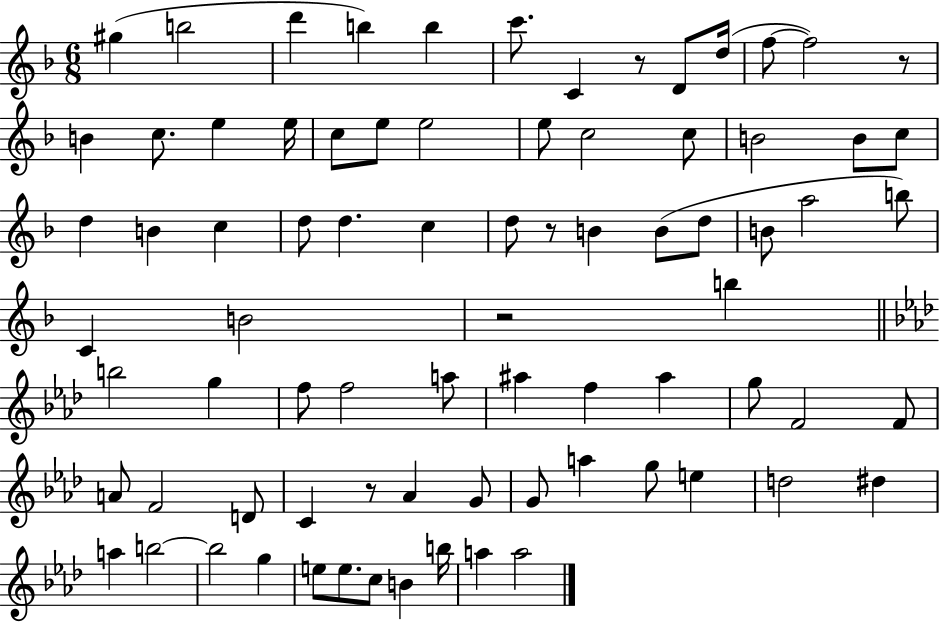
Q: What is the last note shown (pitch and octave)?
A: A5